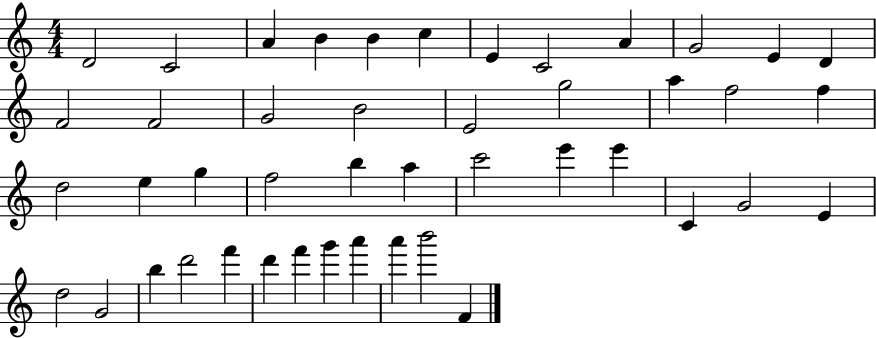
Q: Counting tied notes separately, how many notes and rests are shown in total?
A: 45